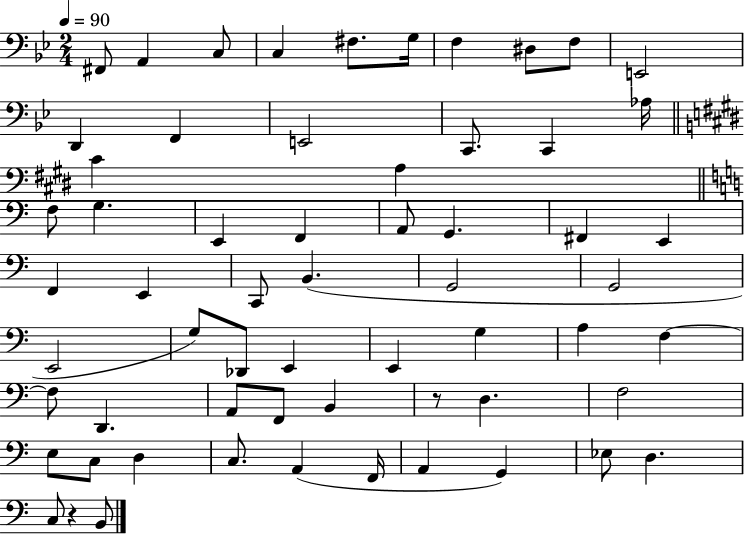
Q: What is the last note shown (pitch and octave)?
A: B2